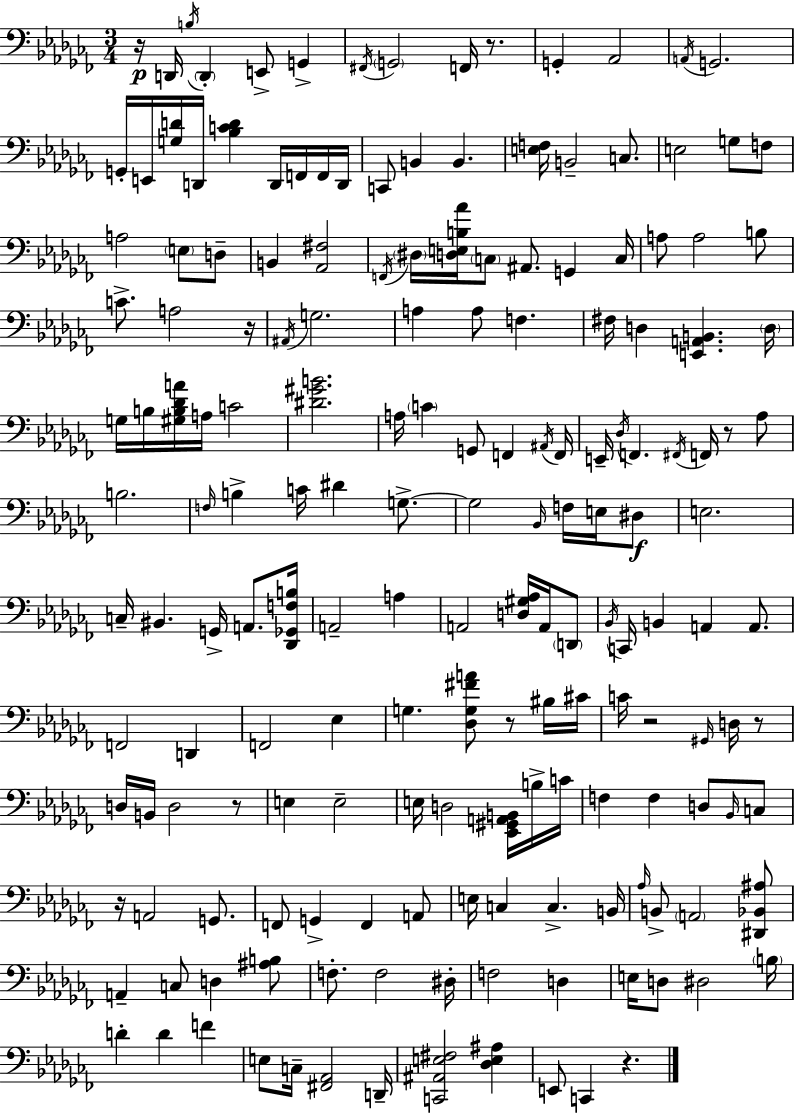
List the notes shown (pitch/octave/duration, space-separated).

R/s D2/s {B3/s} D2/q E2/e G2/q {F#2/s} G2/h F2/s R/e. G2/q Ab2/h {A2/s} G2/h. G2/s E2/s [G3,D4]/s D2/s [Bb3,C4,D4]/q D2/s F2/s F2/s D2/s C2/e B2/q B2/q. [E3,F3]/s B2/h C3/e. E3/h G3/e F3/e A3/h E3/e D3/e B2/q [Ab2,F#3]/h {F2/s} D#3/s [D3,E3,B3,Ab4]/s C3/e A#2/e. G2/q C3/s A3/e A3/h B3/e C4/e. A3/h R/s {A#2/s} G3/h. A3/q A3/e F3/q. F#3/s D3/q [E2,A2,B2]/q. D3/s G3/s B3/s [G#3,B3,Db4,A4]/s A3/s C4/h [D#4,G#4,B4]/h. A3/s C4/q G2/e F2/q {A#2/s} F2/s E2/s {Db3/s} F2/q. {F#2/s} F2/s R/e Ab3/e B3/h. {F3/s} B3/q C4/s D#4/q G3/e. G3/h {Bb2/s} F3/s E3/s D#3/e E3/h. C3/s B#2/q. G2/s A2/e. [Db2,Gb2,F3,B3]/s A2/h A3/q A2/h [D3,G#3,Ab3]/s A2/s D2/e {Bb2/s} C2/s B2/q A2/q A2/e. F2/h D2/q F2/h Eb3/q G3/q. [Db3,G3,F#4,A4]/e R/e B#3/s C#4/s C4/s R/h {G#2/s} D3/s R/e D3/s B2/s D3/h R/e E3/q E3/h E3/s D3/h [Eb2,G#2,A2,B2]/s B3/s C4/s F3/q F3/q D3/e {Bb2/s} C3/e R/s A2/h G2/e. F2/e G2/q F2/q A2/e E3/s C3/q C3/q. B2/s {Ab3/s} B2/e A2/h [D#2,Bb2,A#3]/e A2/q C3/e D3/q [A#3,B3]/e F3/e. F3/h D#3/s F3/h D3/q E3/s D3/e D#3/h B3/s D4/q D4/q F4/q E3/e C3/s [F#2,Ab2]/h D2/s [C2,A#2,E3,F#3]/h [Db3,E3,A#3]/q E2/e C2/q R/q.